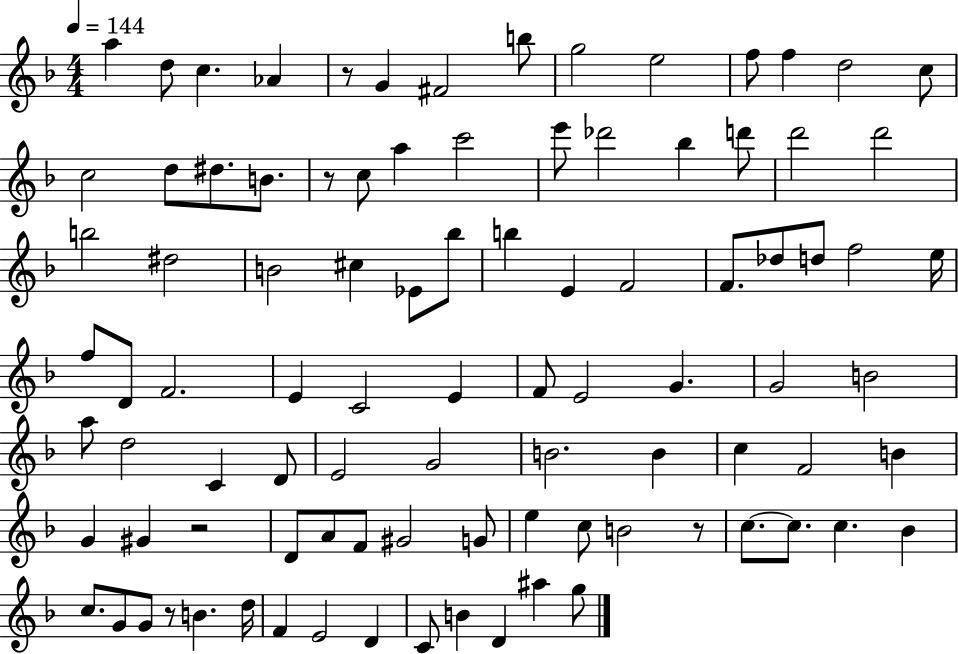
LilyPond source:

{
  \clef treble
  \numericTimeSignature
  \time 4/4
  \key f \major
  \tempo 4 = 144
  a''4 d''8 c''4. aes'4 | r8 g'4 fis'2 b''8 | g''2 e''2 | f''8 f''4 d''2 c''8 | \break c''2 d''8 dis''8. b'8. | r8 c''8 a''4 c'''2 | e'''8 des'''2 bes''4 d'''8 | d'''2 d'''2 | \break b''2 dis''2 | b'2 cis''4 ees'8 bes''8 | b''4 e'4 f'2 | f'8. des''8 d''8 f''2 e''16 | \break f''8 d'8 f'2. | e'4 c'2 e'4 | f'8 e'2 g'4. | g'2 b'2 | \break a''8 d''2 c'4 d'8 | e'2 g'2 | b'2. b'4 | c''4 f'2 b'4 | \break g'4 gis'4 r2 | d'8 a'8 f'8 gis'2 g'8 | e''4 c''8 b'2 r8 | c''8.~ c''8. c''4. bes'4 | \break c''8. g'8 g'8 r8 b'4. d''16 | f'4 e'2 d'4 | c'8 b'4 d'4 ais''4 g''8 | \bar "|."
}